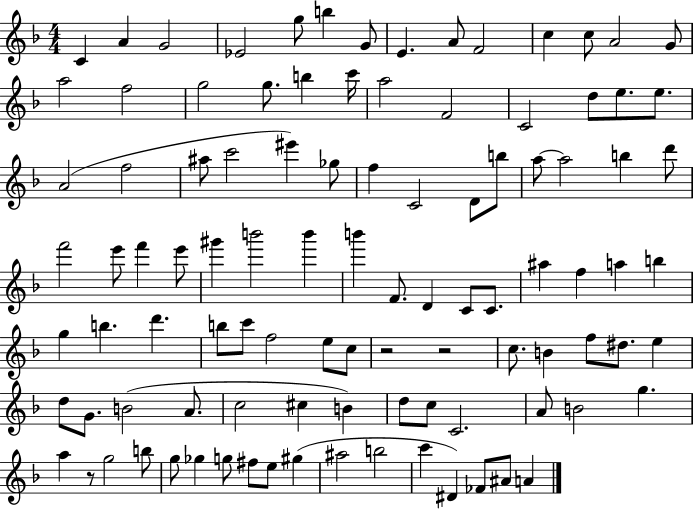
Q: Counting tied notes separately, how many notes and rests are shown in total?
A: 101